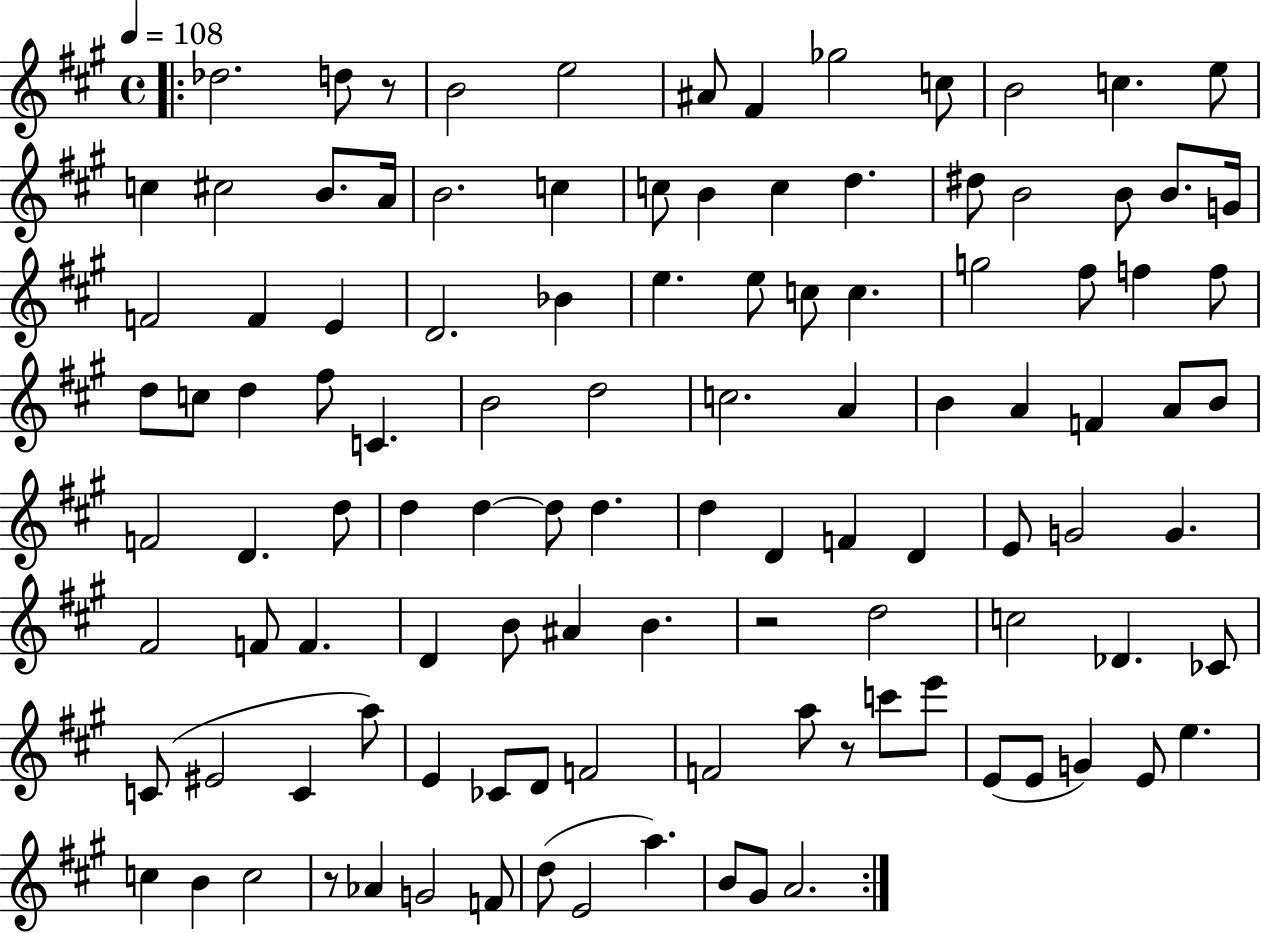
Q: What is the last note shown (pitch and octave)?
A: A4